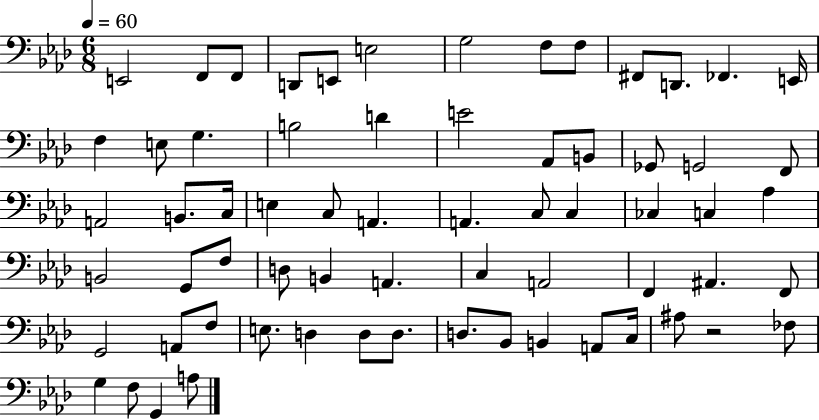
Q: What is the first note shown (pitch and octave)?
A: E2